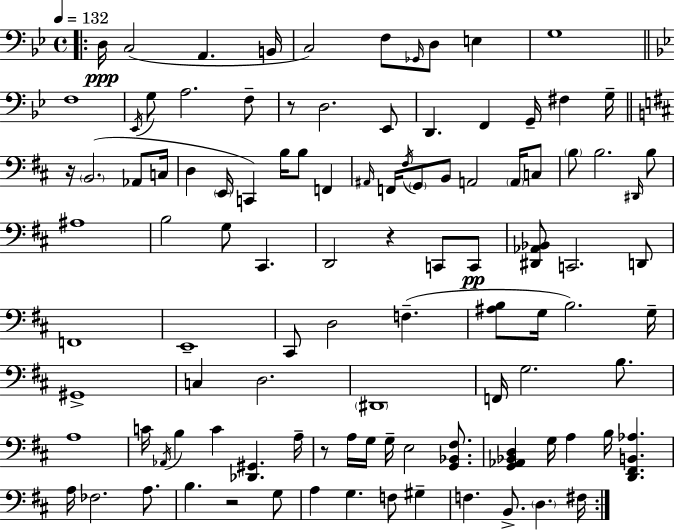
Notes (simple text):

D3/s C3/h A2/q. B2/s C3/h F3/e {Gb2/s} D3/e E3/q G3/w F3/w {Eb2/s} G3/e A3/h. F3/e R/e D3/h. Eb2/e D2/q. F2/q G2/s F#3/q G3/s R/s B2/h. Ab2/e C3/s D3/q E2/s C2/q B3/s B3/e F2/q {A#2/s} F2/s {F#3/s} G2/e B2/e A2/h A2/s C3/e B3/e B3/h. {D#2/s} B3/e A#3/w B3/h G3/e C#2/q. D2/h R/q C2/e C2/e [D#2,Ab2,Bb2]/e C2/h. D2/e F2/w E2/w C#2/e D3/h F3/q. [A#3,B3]/e G3/s B3/h. G3/s G#2/w C3/q D3/h. D#2/w F2/s G3/h. B3/e. A3/w C4/s {Ab2/s} B3/q C4/q [Db2,G#2]/q. A3/s R/e A3/s G3/s G3/s E3/h [G2,Bb2,F#3]/e. [G2,Ab2,Bb2,D3]/q G3/s A3/q B3/s [D2,F#2,B2,Ab3]/q. A3/s Fb3/h. A3/e. B3/q. R/h G3/e A3/q G3/q. F3/e G#3/q F3/q. B2/e. D3/q. F#3/s